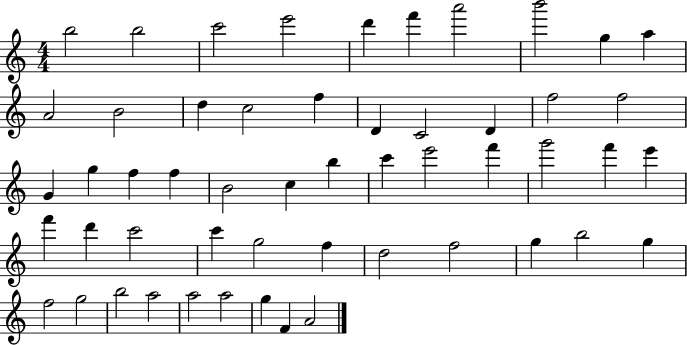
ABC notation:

X:1
T:
M:4/4
L:1/8
K:C
b4 b4 | c'4 e'4 | d'2 f'2 a'4 | b'4 g2 a2 |
A4 B4 | d2 c4 f2 | D2 C4 D2 | f4 f4 |
G2 g2 f2 f2 | B4 c2 b2 | c'2 e'4 f'2 | g'4 f'2 e'2 |
f'2 d'2 c'4 | c'2 g4 f2 | d4 f4 | g2 b4 g2 |
f4 g4 | b4 a4 | a4 a4 | g2 F2 A4 |]